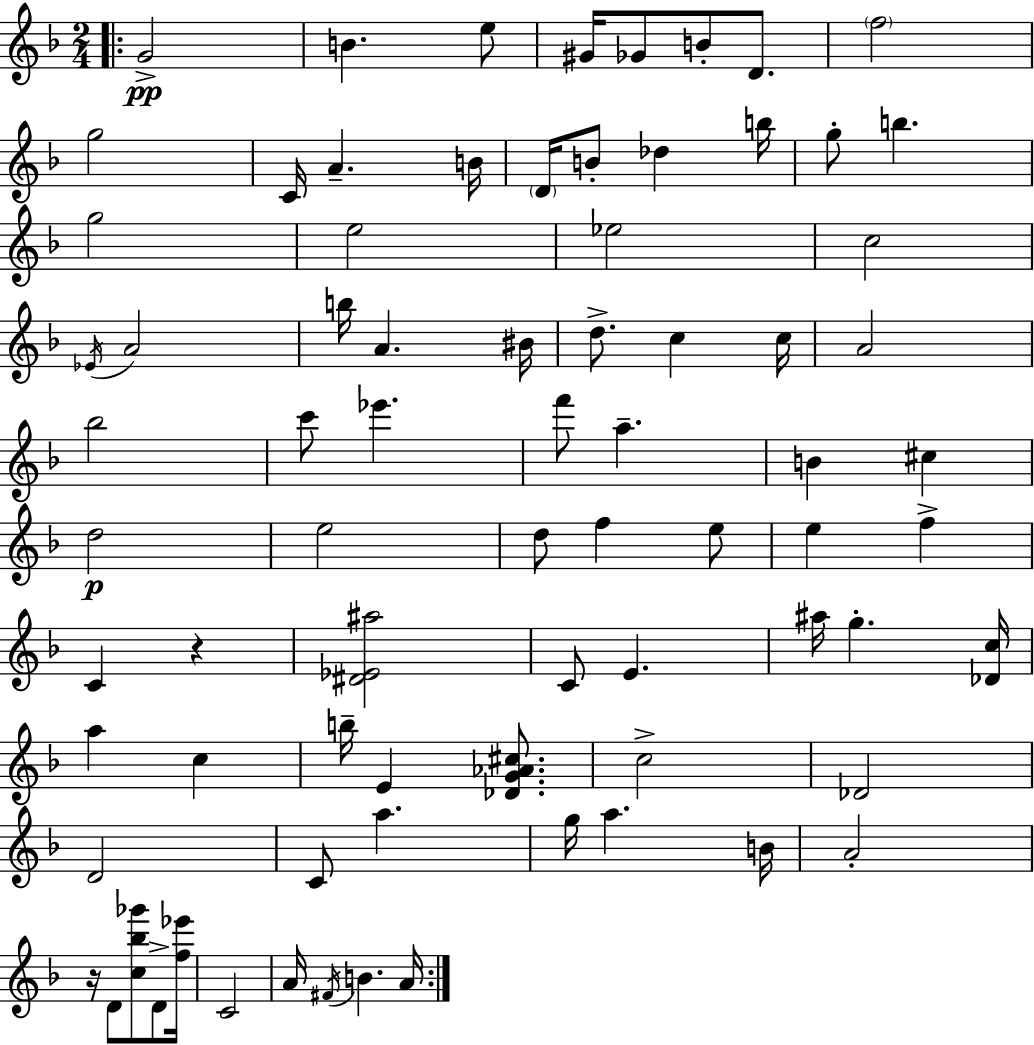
X:1
T:
M:2/4
L:1/8
K:F
|: !pp!!accent!G4 | =B3 e | ^G/2 _G .=B D3/2 | f4 |
g4 | C/2 !tenuto!A3 =B/2 | D/2 .=B _d2 =b/2 | .g =b3 |
g4 | e4 | _e4 | c4 |
{/_E/2} A4 | =b/2 A3 ^B/2 | !accent!d3/2 c2 c/2 | A4 |
b4 | c' _e'3 | f' !tenuto!a3 | =B2 ^c2 |
!p!d4 | e4 | d f2 e | e2 !accent!f2 |
C2 z2 | [^D_E^a]4 | C E3 | ^a/2 .g3 [_Dc]/2 |
a2 c2 | !tenuto!=b/2 E2 [_DG_A^c]3/2 | !accent!c4 | _D4 |
D4 | C a3 | g/2 a3 =B/2 | .A4 |
z/2 D [cb_g'] !accent!D [f_e']/2 | C4 | A/2 {/^F/2} =B3 A/2 :|